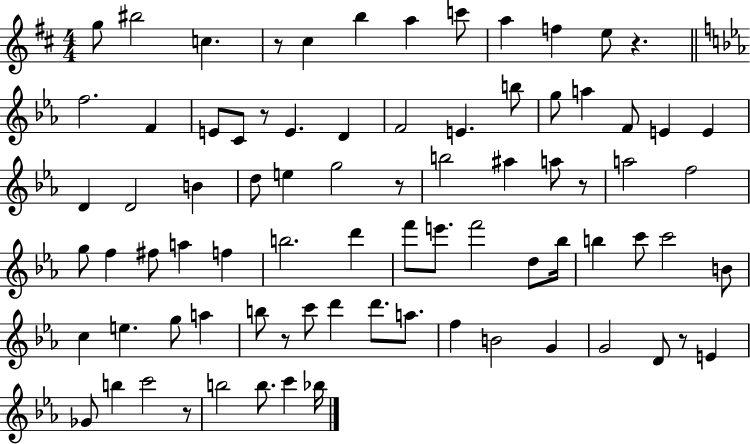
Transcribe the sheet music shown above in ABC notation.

X:1
T:
M:4/4
L:1/8
K:D
g ^b4 =c3 | z c2 b2 a2 =c' | a2 =f2 e z3 ||
K:Eb
f6 F2 | =E C z =E3 D2 | F4 =E3 =b | g =a2 F =E2 =E2 |
D2 D4 =B2 | d =e2 g4 z | =b4 ^a2 =a z | =a4 f4 |
g f2 ^f =a2 =f2 | =b6 d'2 | f' =e'3/2 f'4 d b/2 | =b2 c' c'4 =B |
c2 =e3 g =a2 | =b z c' d'2 d'3/2 =a3/2 | f2 =B4 G2 | G4 D z =E2 |
_G =b2 c'4 z | =b4 =b3/2 c'2 _b/2 |]